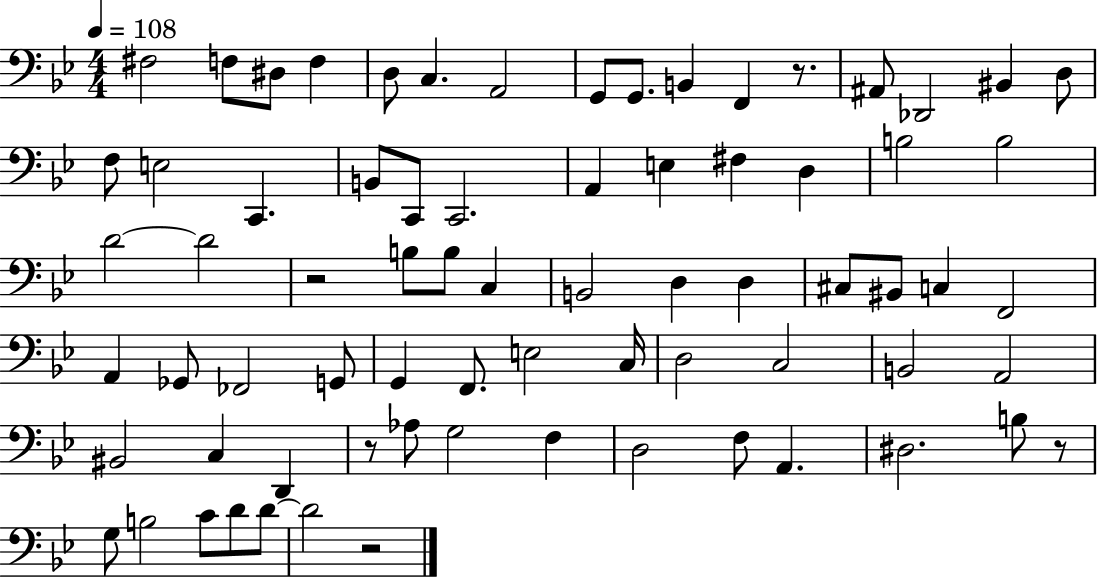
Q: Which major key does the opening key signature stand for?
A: Bb major